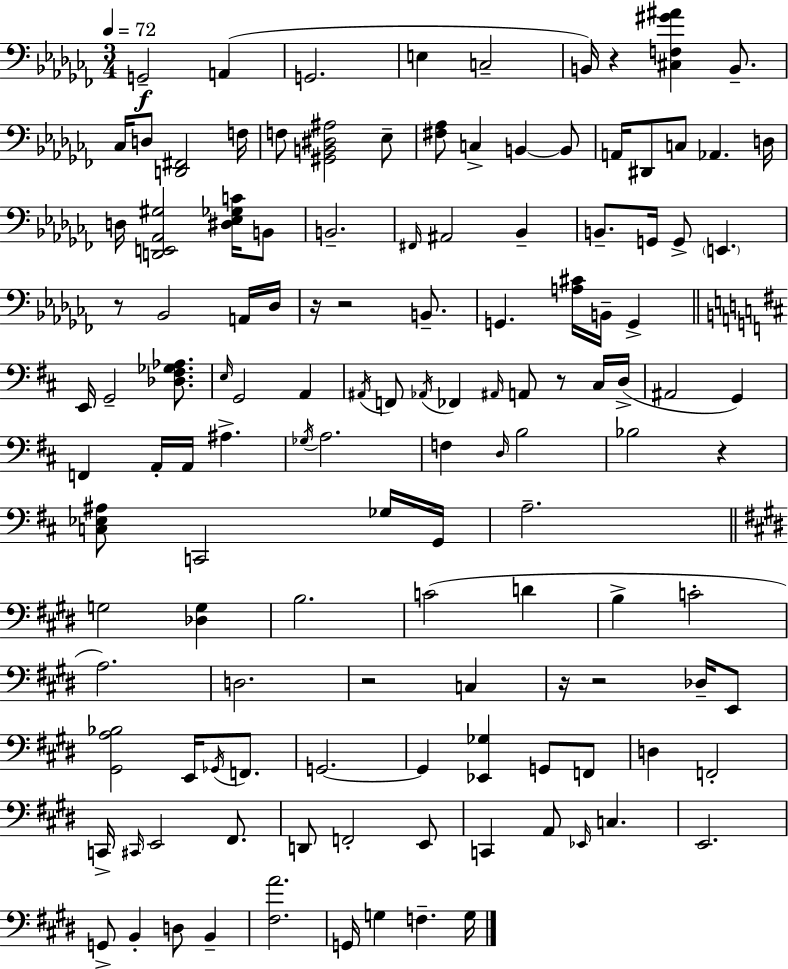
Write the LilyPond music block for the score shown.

{
  \clef bass
  \numericTimeSignature
  \time 3/4
  \key aes \minor
  \tempo 4 = 72
  g,2--\f a,4( | g,2. | e4 c2-- | b,16) r4 <cis f gis' ais'>4 b,8.-- | \break ces16 d8 <d, fis,>2 f16 | f8 <gis, b, dis ais>2 ees8-- | <fis aes>8 c4-> b,4~ b,8 | a,16 dis,8 c8 aes,4. d16 | \break d16 <d, e, aes, gis>2 <dis ees ges c'>16 b,8 | b,2.-- | \grace { fis,16 } ais,2 bes,4-- | b,8.-- g,16 g,8-> \parenthesize e,4. | \break r8 bes,2 a,16 des16 | r16 r2 b,8.-- | g,4. <a cis'>16 b,16-- g,4-> | \bar "||" \break \key d \major e,16 g,2-- <des fis ges aes>8. | \grace { e16 } g,2 a,4 | \acciaccatura { ais,16 } f,8 \acciaccatura { aes,16 } fes,4 \grace { ais,16 } a,8 r8 cis16 d16->( | ais,2 g,4) | \break f,4 a,16-. a,16 ais4.-> | \acciaccatura { ges16 } a2. | f4 \grace { d16 } b2 | bes2 r4 | \break <c ees ais>8 c,2 ges16 g,16 | a2.-- | \bar "||" \break \key e \major g2 <des g>4 | b2. | c'2( d'4 | b4-> c'2-. | \break a2.) | d2. | r2 c4 | r16 r2 des16-- e,8 | \break <gis, a bes>2 e,16 \acciaccatura { ges,16 } f,8. | g,2.~ | g,4 <ees, ges>4 g,8 f,8 | d4 f,2-. | \break c,16-> \grace { cis,16 } e,2 fis,8. | d,8 f,2-. e,8 | c,4 a,8 \grace { ees,16 } c4. | e,2. | \break g,8-> b,4-. d8 b,4-- | <fis a'>2. | g,16 g4 f4.-- g16 | \bar "|."
}